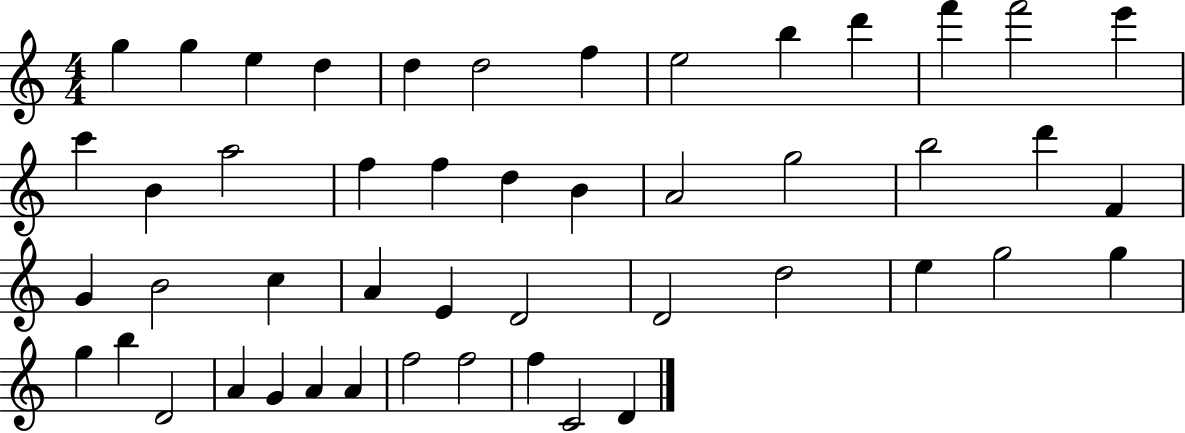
X:1
T:
M:4/4
L:1/8
K:C
g2 g2 e2 d2 | d2 d4 f2 | e4 b2 d'2 | f'2 f'4 e'2 |
c'2 B2 a4 | f2 f2 d2 B2 | A4 g4 | b4 d'2 F2 |
G2 B4 c2 | A2 E2 D4 | D4 d4 | e2 g4 g2 |
g2 b2 D4 | A2 G2 A2 A2 | f4 f4 | f2 C4 D2 |]